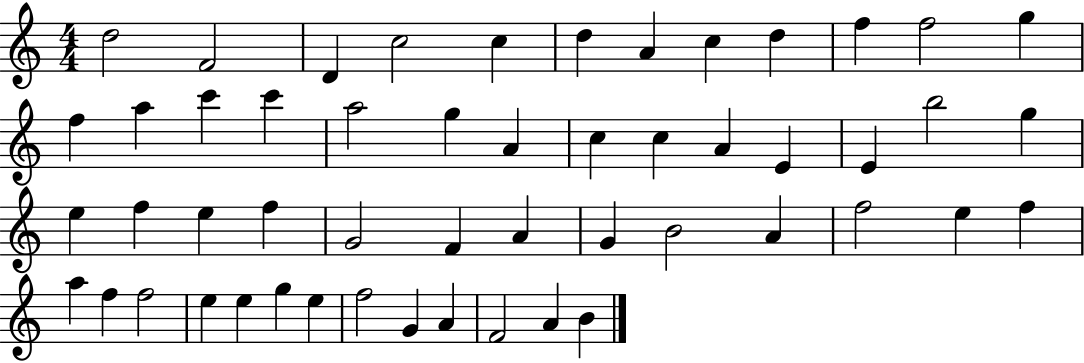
X:1
T:
M:4/4
L:1/8
K:C
d4 F4 | D2 c4 c2 | d2 A2 c2 d2 | f2 f4 g2 |
f2 a2 c'2 c'2 | a4 g2 A2 | c2 c2 A2 E2 | E2 b4 g2 |
e2 f2 e2 f2 | G4 F2 A2 | G2 B4 A2 | f4 e2 f2 |
a2 f2 f4 | e2 e2 g2 e2 | f4 G2 A2 | F4 A2 B2 |]